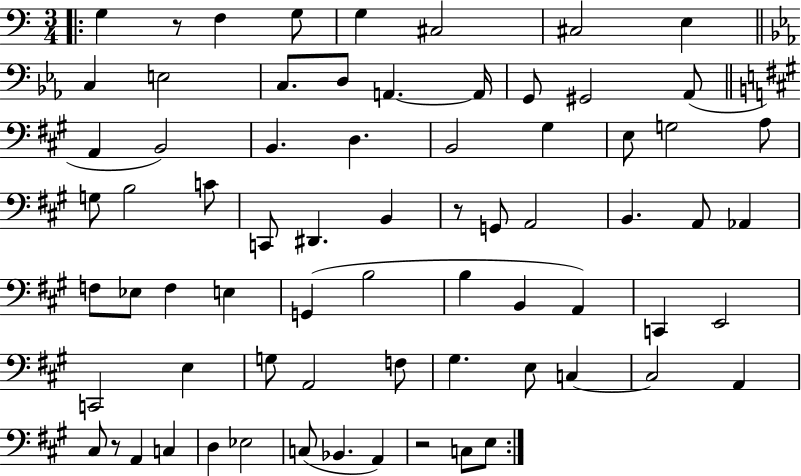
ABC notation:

X:1
T:
M:3/4
L:1/8
K:C clef=bass
|: G,2 z F,2 G, | G,2 ^C,4 | ^C,4 E,2 ||
K:Eb clef=bass
C,2 =E,4 | C,3/2 D, =A,,3- =A,,/2 | G,, ^G,,4 (A,, ||
K:A clef=bass
A,,2 B,,4) | B,,3 D,3 | B,,4 G,2 | E, =G,4 A, |
=G, B,4 =C | =C,, ^D,,3 B,,2 | z =G,, A,,4 | B,,3 A,, _A,,2 |
=F, _E, =F,2 =E,2 | (=G,,2 B,4 | B,2 B,,2 A,,2) | =C,,2 E,,4 |
=C,,4 E,2 | =G, A,,4 =F, | G,3 E, =C,2- | =C,4 A,,2 |
C, z A,,2 =C,2 | D,2 _E,4 | (=C, _B,,3 A,,2) | z4 =C, E, :|